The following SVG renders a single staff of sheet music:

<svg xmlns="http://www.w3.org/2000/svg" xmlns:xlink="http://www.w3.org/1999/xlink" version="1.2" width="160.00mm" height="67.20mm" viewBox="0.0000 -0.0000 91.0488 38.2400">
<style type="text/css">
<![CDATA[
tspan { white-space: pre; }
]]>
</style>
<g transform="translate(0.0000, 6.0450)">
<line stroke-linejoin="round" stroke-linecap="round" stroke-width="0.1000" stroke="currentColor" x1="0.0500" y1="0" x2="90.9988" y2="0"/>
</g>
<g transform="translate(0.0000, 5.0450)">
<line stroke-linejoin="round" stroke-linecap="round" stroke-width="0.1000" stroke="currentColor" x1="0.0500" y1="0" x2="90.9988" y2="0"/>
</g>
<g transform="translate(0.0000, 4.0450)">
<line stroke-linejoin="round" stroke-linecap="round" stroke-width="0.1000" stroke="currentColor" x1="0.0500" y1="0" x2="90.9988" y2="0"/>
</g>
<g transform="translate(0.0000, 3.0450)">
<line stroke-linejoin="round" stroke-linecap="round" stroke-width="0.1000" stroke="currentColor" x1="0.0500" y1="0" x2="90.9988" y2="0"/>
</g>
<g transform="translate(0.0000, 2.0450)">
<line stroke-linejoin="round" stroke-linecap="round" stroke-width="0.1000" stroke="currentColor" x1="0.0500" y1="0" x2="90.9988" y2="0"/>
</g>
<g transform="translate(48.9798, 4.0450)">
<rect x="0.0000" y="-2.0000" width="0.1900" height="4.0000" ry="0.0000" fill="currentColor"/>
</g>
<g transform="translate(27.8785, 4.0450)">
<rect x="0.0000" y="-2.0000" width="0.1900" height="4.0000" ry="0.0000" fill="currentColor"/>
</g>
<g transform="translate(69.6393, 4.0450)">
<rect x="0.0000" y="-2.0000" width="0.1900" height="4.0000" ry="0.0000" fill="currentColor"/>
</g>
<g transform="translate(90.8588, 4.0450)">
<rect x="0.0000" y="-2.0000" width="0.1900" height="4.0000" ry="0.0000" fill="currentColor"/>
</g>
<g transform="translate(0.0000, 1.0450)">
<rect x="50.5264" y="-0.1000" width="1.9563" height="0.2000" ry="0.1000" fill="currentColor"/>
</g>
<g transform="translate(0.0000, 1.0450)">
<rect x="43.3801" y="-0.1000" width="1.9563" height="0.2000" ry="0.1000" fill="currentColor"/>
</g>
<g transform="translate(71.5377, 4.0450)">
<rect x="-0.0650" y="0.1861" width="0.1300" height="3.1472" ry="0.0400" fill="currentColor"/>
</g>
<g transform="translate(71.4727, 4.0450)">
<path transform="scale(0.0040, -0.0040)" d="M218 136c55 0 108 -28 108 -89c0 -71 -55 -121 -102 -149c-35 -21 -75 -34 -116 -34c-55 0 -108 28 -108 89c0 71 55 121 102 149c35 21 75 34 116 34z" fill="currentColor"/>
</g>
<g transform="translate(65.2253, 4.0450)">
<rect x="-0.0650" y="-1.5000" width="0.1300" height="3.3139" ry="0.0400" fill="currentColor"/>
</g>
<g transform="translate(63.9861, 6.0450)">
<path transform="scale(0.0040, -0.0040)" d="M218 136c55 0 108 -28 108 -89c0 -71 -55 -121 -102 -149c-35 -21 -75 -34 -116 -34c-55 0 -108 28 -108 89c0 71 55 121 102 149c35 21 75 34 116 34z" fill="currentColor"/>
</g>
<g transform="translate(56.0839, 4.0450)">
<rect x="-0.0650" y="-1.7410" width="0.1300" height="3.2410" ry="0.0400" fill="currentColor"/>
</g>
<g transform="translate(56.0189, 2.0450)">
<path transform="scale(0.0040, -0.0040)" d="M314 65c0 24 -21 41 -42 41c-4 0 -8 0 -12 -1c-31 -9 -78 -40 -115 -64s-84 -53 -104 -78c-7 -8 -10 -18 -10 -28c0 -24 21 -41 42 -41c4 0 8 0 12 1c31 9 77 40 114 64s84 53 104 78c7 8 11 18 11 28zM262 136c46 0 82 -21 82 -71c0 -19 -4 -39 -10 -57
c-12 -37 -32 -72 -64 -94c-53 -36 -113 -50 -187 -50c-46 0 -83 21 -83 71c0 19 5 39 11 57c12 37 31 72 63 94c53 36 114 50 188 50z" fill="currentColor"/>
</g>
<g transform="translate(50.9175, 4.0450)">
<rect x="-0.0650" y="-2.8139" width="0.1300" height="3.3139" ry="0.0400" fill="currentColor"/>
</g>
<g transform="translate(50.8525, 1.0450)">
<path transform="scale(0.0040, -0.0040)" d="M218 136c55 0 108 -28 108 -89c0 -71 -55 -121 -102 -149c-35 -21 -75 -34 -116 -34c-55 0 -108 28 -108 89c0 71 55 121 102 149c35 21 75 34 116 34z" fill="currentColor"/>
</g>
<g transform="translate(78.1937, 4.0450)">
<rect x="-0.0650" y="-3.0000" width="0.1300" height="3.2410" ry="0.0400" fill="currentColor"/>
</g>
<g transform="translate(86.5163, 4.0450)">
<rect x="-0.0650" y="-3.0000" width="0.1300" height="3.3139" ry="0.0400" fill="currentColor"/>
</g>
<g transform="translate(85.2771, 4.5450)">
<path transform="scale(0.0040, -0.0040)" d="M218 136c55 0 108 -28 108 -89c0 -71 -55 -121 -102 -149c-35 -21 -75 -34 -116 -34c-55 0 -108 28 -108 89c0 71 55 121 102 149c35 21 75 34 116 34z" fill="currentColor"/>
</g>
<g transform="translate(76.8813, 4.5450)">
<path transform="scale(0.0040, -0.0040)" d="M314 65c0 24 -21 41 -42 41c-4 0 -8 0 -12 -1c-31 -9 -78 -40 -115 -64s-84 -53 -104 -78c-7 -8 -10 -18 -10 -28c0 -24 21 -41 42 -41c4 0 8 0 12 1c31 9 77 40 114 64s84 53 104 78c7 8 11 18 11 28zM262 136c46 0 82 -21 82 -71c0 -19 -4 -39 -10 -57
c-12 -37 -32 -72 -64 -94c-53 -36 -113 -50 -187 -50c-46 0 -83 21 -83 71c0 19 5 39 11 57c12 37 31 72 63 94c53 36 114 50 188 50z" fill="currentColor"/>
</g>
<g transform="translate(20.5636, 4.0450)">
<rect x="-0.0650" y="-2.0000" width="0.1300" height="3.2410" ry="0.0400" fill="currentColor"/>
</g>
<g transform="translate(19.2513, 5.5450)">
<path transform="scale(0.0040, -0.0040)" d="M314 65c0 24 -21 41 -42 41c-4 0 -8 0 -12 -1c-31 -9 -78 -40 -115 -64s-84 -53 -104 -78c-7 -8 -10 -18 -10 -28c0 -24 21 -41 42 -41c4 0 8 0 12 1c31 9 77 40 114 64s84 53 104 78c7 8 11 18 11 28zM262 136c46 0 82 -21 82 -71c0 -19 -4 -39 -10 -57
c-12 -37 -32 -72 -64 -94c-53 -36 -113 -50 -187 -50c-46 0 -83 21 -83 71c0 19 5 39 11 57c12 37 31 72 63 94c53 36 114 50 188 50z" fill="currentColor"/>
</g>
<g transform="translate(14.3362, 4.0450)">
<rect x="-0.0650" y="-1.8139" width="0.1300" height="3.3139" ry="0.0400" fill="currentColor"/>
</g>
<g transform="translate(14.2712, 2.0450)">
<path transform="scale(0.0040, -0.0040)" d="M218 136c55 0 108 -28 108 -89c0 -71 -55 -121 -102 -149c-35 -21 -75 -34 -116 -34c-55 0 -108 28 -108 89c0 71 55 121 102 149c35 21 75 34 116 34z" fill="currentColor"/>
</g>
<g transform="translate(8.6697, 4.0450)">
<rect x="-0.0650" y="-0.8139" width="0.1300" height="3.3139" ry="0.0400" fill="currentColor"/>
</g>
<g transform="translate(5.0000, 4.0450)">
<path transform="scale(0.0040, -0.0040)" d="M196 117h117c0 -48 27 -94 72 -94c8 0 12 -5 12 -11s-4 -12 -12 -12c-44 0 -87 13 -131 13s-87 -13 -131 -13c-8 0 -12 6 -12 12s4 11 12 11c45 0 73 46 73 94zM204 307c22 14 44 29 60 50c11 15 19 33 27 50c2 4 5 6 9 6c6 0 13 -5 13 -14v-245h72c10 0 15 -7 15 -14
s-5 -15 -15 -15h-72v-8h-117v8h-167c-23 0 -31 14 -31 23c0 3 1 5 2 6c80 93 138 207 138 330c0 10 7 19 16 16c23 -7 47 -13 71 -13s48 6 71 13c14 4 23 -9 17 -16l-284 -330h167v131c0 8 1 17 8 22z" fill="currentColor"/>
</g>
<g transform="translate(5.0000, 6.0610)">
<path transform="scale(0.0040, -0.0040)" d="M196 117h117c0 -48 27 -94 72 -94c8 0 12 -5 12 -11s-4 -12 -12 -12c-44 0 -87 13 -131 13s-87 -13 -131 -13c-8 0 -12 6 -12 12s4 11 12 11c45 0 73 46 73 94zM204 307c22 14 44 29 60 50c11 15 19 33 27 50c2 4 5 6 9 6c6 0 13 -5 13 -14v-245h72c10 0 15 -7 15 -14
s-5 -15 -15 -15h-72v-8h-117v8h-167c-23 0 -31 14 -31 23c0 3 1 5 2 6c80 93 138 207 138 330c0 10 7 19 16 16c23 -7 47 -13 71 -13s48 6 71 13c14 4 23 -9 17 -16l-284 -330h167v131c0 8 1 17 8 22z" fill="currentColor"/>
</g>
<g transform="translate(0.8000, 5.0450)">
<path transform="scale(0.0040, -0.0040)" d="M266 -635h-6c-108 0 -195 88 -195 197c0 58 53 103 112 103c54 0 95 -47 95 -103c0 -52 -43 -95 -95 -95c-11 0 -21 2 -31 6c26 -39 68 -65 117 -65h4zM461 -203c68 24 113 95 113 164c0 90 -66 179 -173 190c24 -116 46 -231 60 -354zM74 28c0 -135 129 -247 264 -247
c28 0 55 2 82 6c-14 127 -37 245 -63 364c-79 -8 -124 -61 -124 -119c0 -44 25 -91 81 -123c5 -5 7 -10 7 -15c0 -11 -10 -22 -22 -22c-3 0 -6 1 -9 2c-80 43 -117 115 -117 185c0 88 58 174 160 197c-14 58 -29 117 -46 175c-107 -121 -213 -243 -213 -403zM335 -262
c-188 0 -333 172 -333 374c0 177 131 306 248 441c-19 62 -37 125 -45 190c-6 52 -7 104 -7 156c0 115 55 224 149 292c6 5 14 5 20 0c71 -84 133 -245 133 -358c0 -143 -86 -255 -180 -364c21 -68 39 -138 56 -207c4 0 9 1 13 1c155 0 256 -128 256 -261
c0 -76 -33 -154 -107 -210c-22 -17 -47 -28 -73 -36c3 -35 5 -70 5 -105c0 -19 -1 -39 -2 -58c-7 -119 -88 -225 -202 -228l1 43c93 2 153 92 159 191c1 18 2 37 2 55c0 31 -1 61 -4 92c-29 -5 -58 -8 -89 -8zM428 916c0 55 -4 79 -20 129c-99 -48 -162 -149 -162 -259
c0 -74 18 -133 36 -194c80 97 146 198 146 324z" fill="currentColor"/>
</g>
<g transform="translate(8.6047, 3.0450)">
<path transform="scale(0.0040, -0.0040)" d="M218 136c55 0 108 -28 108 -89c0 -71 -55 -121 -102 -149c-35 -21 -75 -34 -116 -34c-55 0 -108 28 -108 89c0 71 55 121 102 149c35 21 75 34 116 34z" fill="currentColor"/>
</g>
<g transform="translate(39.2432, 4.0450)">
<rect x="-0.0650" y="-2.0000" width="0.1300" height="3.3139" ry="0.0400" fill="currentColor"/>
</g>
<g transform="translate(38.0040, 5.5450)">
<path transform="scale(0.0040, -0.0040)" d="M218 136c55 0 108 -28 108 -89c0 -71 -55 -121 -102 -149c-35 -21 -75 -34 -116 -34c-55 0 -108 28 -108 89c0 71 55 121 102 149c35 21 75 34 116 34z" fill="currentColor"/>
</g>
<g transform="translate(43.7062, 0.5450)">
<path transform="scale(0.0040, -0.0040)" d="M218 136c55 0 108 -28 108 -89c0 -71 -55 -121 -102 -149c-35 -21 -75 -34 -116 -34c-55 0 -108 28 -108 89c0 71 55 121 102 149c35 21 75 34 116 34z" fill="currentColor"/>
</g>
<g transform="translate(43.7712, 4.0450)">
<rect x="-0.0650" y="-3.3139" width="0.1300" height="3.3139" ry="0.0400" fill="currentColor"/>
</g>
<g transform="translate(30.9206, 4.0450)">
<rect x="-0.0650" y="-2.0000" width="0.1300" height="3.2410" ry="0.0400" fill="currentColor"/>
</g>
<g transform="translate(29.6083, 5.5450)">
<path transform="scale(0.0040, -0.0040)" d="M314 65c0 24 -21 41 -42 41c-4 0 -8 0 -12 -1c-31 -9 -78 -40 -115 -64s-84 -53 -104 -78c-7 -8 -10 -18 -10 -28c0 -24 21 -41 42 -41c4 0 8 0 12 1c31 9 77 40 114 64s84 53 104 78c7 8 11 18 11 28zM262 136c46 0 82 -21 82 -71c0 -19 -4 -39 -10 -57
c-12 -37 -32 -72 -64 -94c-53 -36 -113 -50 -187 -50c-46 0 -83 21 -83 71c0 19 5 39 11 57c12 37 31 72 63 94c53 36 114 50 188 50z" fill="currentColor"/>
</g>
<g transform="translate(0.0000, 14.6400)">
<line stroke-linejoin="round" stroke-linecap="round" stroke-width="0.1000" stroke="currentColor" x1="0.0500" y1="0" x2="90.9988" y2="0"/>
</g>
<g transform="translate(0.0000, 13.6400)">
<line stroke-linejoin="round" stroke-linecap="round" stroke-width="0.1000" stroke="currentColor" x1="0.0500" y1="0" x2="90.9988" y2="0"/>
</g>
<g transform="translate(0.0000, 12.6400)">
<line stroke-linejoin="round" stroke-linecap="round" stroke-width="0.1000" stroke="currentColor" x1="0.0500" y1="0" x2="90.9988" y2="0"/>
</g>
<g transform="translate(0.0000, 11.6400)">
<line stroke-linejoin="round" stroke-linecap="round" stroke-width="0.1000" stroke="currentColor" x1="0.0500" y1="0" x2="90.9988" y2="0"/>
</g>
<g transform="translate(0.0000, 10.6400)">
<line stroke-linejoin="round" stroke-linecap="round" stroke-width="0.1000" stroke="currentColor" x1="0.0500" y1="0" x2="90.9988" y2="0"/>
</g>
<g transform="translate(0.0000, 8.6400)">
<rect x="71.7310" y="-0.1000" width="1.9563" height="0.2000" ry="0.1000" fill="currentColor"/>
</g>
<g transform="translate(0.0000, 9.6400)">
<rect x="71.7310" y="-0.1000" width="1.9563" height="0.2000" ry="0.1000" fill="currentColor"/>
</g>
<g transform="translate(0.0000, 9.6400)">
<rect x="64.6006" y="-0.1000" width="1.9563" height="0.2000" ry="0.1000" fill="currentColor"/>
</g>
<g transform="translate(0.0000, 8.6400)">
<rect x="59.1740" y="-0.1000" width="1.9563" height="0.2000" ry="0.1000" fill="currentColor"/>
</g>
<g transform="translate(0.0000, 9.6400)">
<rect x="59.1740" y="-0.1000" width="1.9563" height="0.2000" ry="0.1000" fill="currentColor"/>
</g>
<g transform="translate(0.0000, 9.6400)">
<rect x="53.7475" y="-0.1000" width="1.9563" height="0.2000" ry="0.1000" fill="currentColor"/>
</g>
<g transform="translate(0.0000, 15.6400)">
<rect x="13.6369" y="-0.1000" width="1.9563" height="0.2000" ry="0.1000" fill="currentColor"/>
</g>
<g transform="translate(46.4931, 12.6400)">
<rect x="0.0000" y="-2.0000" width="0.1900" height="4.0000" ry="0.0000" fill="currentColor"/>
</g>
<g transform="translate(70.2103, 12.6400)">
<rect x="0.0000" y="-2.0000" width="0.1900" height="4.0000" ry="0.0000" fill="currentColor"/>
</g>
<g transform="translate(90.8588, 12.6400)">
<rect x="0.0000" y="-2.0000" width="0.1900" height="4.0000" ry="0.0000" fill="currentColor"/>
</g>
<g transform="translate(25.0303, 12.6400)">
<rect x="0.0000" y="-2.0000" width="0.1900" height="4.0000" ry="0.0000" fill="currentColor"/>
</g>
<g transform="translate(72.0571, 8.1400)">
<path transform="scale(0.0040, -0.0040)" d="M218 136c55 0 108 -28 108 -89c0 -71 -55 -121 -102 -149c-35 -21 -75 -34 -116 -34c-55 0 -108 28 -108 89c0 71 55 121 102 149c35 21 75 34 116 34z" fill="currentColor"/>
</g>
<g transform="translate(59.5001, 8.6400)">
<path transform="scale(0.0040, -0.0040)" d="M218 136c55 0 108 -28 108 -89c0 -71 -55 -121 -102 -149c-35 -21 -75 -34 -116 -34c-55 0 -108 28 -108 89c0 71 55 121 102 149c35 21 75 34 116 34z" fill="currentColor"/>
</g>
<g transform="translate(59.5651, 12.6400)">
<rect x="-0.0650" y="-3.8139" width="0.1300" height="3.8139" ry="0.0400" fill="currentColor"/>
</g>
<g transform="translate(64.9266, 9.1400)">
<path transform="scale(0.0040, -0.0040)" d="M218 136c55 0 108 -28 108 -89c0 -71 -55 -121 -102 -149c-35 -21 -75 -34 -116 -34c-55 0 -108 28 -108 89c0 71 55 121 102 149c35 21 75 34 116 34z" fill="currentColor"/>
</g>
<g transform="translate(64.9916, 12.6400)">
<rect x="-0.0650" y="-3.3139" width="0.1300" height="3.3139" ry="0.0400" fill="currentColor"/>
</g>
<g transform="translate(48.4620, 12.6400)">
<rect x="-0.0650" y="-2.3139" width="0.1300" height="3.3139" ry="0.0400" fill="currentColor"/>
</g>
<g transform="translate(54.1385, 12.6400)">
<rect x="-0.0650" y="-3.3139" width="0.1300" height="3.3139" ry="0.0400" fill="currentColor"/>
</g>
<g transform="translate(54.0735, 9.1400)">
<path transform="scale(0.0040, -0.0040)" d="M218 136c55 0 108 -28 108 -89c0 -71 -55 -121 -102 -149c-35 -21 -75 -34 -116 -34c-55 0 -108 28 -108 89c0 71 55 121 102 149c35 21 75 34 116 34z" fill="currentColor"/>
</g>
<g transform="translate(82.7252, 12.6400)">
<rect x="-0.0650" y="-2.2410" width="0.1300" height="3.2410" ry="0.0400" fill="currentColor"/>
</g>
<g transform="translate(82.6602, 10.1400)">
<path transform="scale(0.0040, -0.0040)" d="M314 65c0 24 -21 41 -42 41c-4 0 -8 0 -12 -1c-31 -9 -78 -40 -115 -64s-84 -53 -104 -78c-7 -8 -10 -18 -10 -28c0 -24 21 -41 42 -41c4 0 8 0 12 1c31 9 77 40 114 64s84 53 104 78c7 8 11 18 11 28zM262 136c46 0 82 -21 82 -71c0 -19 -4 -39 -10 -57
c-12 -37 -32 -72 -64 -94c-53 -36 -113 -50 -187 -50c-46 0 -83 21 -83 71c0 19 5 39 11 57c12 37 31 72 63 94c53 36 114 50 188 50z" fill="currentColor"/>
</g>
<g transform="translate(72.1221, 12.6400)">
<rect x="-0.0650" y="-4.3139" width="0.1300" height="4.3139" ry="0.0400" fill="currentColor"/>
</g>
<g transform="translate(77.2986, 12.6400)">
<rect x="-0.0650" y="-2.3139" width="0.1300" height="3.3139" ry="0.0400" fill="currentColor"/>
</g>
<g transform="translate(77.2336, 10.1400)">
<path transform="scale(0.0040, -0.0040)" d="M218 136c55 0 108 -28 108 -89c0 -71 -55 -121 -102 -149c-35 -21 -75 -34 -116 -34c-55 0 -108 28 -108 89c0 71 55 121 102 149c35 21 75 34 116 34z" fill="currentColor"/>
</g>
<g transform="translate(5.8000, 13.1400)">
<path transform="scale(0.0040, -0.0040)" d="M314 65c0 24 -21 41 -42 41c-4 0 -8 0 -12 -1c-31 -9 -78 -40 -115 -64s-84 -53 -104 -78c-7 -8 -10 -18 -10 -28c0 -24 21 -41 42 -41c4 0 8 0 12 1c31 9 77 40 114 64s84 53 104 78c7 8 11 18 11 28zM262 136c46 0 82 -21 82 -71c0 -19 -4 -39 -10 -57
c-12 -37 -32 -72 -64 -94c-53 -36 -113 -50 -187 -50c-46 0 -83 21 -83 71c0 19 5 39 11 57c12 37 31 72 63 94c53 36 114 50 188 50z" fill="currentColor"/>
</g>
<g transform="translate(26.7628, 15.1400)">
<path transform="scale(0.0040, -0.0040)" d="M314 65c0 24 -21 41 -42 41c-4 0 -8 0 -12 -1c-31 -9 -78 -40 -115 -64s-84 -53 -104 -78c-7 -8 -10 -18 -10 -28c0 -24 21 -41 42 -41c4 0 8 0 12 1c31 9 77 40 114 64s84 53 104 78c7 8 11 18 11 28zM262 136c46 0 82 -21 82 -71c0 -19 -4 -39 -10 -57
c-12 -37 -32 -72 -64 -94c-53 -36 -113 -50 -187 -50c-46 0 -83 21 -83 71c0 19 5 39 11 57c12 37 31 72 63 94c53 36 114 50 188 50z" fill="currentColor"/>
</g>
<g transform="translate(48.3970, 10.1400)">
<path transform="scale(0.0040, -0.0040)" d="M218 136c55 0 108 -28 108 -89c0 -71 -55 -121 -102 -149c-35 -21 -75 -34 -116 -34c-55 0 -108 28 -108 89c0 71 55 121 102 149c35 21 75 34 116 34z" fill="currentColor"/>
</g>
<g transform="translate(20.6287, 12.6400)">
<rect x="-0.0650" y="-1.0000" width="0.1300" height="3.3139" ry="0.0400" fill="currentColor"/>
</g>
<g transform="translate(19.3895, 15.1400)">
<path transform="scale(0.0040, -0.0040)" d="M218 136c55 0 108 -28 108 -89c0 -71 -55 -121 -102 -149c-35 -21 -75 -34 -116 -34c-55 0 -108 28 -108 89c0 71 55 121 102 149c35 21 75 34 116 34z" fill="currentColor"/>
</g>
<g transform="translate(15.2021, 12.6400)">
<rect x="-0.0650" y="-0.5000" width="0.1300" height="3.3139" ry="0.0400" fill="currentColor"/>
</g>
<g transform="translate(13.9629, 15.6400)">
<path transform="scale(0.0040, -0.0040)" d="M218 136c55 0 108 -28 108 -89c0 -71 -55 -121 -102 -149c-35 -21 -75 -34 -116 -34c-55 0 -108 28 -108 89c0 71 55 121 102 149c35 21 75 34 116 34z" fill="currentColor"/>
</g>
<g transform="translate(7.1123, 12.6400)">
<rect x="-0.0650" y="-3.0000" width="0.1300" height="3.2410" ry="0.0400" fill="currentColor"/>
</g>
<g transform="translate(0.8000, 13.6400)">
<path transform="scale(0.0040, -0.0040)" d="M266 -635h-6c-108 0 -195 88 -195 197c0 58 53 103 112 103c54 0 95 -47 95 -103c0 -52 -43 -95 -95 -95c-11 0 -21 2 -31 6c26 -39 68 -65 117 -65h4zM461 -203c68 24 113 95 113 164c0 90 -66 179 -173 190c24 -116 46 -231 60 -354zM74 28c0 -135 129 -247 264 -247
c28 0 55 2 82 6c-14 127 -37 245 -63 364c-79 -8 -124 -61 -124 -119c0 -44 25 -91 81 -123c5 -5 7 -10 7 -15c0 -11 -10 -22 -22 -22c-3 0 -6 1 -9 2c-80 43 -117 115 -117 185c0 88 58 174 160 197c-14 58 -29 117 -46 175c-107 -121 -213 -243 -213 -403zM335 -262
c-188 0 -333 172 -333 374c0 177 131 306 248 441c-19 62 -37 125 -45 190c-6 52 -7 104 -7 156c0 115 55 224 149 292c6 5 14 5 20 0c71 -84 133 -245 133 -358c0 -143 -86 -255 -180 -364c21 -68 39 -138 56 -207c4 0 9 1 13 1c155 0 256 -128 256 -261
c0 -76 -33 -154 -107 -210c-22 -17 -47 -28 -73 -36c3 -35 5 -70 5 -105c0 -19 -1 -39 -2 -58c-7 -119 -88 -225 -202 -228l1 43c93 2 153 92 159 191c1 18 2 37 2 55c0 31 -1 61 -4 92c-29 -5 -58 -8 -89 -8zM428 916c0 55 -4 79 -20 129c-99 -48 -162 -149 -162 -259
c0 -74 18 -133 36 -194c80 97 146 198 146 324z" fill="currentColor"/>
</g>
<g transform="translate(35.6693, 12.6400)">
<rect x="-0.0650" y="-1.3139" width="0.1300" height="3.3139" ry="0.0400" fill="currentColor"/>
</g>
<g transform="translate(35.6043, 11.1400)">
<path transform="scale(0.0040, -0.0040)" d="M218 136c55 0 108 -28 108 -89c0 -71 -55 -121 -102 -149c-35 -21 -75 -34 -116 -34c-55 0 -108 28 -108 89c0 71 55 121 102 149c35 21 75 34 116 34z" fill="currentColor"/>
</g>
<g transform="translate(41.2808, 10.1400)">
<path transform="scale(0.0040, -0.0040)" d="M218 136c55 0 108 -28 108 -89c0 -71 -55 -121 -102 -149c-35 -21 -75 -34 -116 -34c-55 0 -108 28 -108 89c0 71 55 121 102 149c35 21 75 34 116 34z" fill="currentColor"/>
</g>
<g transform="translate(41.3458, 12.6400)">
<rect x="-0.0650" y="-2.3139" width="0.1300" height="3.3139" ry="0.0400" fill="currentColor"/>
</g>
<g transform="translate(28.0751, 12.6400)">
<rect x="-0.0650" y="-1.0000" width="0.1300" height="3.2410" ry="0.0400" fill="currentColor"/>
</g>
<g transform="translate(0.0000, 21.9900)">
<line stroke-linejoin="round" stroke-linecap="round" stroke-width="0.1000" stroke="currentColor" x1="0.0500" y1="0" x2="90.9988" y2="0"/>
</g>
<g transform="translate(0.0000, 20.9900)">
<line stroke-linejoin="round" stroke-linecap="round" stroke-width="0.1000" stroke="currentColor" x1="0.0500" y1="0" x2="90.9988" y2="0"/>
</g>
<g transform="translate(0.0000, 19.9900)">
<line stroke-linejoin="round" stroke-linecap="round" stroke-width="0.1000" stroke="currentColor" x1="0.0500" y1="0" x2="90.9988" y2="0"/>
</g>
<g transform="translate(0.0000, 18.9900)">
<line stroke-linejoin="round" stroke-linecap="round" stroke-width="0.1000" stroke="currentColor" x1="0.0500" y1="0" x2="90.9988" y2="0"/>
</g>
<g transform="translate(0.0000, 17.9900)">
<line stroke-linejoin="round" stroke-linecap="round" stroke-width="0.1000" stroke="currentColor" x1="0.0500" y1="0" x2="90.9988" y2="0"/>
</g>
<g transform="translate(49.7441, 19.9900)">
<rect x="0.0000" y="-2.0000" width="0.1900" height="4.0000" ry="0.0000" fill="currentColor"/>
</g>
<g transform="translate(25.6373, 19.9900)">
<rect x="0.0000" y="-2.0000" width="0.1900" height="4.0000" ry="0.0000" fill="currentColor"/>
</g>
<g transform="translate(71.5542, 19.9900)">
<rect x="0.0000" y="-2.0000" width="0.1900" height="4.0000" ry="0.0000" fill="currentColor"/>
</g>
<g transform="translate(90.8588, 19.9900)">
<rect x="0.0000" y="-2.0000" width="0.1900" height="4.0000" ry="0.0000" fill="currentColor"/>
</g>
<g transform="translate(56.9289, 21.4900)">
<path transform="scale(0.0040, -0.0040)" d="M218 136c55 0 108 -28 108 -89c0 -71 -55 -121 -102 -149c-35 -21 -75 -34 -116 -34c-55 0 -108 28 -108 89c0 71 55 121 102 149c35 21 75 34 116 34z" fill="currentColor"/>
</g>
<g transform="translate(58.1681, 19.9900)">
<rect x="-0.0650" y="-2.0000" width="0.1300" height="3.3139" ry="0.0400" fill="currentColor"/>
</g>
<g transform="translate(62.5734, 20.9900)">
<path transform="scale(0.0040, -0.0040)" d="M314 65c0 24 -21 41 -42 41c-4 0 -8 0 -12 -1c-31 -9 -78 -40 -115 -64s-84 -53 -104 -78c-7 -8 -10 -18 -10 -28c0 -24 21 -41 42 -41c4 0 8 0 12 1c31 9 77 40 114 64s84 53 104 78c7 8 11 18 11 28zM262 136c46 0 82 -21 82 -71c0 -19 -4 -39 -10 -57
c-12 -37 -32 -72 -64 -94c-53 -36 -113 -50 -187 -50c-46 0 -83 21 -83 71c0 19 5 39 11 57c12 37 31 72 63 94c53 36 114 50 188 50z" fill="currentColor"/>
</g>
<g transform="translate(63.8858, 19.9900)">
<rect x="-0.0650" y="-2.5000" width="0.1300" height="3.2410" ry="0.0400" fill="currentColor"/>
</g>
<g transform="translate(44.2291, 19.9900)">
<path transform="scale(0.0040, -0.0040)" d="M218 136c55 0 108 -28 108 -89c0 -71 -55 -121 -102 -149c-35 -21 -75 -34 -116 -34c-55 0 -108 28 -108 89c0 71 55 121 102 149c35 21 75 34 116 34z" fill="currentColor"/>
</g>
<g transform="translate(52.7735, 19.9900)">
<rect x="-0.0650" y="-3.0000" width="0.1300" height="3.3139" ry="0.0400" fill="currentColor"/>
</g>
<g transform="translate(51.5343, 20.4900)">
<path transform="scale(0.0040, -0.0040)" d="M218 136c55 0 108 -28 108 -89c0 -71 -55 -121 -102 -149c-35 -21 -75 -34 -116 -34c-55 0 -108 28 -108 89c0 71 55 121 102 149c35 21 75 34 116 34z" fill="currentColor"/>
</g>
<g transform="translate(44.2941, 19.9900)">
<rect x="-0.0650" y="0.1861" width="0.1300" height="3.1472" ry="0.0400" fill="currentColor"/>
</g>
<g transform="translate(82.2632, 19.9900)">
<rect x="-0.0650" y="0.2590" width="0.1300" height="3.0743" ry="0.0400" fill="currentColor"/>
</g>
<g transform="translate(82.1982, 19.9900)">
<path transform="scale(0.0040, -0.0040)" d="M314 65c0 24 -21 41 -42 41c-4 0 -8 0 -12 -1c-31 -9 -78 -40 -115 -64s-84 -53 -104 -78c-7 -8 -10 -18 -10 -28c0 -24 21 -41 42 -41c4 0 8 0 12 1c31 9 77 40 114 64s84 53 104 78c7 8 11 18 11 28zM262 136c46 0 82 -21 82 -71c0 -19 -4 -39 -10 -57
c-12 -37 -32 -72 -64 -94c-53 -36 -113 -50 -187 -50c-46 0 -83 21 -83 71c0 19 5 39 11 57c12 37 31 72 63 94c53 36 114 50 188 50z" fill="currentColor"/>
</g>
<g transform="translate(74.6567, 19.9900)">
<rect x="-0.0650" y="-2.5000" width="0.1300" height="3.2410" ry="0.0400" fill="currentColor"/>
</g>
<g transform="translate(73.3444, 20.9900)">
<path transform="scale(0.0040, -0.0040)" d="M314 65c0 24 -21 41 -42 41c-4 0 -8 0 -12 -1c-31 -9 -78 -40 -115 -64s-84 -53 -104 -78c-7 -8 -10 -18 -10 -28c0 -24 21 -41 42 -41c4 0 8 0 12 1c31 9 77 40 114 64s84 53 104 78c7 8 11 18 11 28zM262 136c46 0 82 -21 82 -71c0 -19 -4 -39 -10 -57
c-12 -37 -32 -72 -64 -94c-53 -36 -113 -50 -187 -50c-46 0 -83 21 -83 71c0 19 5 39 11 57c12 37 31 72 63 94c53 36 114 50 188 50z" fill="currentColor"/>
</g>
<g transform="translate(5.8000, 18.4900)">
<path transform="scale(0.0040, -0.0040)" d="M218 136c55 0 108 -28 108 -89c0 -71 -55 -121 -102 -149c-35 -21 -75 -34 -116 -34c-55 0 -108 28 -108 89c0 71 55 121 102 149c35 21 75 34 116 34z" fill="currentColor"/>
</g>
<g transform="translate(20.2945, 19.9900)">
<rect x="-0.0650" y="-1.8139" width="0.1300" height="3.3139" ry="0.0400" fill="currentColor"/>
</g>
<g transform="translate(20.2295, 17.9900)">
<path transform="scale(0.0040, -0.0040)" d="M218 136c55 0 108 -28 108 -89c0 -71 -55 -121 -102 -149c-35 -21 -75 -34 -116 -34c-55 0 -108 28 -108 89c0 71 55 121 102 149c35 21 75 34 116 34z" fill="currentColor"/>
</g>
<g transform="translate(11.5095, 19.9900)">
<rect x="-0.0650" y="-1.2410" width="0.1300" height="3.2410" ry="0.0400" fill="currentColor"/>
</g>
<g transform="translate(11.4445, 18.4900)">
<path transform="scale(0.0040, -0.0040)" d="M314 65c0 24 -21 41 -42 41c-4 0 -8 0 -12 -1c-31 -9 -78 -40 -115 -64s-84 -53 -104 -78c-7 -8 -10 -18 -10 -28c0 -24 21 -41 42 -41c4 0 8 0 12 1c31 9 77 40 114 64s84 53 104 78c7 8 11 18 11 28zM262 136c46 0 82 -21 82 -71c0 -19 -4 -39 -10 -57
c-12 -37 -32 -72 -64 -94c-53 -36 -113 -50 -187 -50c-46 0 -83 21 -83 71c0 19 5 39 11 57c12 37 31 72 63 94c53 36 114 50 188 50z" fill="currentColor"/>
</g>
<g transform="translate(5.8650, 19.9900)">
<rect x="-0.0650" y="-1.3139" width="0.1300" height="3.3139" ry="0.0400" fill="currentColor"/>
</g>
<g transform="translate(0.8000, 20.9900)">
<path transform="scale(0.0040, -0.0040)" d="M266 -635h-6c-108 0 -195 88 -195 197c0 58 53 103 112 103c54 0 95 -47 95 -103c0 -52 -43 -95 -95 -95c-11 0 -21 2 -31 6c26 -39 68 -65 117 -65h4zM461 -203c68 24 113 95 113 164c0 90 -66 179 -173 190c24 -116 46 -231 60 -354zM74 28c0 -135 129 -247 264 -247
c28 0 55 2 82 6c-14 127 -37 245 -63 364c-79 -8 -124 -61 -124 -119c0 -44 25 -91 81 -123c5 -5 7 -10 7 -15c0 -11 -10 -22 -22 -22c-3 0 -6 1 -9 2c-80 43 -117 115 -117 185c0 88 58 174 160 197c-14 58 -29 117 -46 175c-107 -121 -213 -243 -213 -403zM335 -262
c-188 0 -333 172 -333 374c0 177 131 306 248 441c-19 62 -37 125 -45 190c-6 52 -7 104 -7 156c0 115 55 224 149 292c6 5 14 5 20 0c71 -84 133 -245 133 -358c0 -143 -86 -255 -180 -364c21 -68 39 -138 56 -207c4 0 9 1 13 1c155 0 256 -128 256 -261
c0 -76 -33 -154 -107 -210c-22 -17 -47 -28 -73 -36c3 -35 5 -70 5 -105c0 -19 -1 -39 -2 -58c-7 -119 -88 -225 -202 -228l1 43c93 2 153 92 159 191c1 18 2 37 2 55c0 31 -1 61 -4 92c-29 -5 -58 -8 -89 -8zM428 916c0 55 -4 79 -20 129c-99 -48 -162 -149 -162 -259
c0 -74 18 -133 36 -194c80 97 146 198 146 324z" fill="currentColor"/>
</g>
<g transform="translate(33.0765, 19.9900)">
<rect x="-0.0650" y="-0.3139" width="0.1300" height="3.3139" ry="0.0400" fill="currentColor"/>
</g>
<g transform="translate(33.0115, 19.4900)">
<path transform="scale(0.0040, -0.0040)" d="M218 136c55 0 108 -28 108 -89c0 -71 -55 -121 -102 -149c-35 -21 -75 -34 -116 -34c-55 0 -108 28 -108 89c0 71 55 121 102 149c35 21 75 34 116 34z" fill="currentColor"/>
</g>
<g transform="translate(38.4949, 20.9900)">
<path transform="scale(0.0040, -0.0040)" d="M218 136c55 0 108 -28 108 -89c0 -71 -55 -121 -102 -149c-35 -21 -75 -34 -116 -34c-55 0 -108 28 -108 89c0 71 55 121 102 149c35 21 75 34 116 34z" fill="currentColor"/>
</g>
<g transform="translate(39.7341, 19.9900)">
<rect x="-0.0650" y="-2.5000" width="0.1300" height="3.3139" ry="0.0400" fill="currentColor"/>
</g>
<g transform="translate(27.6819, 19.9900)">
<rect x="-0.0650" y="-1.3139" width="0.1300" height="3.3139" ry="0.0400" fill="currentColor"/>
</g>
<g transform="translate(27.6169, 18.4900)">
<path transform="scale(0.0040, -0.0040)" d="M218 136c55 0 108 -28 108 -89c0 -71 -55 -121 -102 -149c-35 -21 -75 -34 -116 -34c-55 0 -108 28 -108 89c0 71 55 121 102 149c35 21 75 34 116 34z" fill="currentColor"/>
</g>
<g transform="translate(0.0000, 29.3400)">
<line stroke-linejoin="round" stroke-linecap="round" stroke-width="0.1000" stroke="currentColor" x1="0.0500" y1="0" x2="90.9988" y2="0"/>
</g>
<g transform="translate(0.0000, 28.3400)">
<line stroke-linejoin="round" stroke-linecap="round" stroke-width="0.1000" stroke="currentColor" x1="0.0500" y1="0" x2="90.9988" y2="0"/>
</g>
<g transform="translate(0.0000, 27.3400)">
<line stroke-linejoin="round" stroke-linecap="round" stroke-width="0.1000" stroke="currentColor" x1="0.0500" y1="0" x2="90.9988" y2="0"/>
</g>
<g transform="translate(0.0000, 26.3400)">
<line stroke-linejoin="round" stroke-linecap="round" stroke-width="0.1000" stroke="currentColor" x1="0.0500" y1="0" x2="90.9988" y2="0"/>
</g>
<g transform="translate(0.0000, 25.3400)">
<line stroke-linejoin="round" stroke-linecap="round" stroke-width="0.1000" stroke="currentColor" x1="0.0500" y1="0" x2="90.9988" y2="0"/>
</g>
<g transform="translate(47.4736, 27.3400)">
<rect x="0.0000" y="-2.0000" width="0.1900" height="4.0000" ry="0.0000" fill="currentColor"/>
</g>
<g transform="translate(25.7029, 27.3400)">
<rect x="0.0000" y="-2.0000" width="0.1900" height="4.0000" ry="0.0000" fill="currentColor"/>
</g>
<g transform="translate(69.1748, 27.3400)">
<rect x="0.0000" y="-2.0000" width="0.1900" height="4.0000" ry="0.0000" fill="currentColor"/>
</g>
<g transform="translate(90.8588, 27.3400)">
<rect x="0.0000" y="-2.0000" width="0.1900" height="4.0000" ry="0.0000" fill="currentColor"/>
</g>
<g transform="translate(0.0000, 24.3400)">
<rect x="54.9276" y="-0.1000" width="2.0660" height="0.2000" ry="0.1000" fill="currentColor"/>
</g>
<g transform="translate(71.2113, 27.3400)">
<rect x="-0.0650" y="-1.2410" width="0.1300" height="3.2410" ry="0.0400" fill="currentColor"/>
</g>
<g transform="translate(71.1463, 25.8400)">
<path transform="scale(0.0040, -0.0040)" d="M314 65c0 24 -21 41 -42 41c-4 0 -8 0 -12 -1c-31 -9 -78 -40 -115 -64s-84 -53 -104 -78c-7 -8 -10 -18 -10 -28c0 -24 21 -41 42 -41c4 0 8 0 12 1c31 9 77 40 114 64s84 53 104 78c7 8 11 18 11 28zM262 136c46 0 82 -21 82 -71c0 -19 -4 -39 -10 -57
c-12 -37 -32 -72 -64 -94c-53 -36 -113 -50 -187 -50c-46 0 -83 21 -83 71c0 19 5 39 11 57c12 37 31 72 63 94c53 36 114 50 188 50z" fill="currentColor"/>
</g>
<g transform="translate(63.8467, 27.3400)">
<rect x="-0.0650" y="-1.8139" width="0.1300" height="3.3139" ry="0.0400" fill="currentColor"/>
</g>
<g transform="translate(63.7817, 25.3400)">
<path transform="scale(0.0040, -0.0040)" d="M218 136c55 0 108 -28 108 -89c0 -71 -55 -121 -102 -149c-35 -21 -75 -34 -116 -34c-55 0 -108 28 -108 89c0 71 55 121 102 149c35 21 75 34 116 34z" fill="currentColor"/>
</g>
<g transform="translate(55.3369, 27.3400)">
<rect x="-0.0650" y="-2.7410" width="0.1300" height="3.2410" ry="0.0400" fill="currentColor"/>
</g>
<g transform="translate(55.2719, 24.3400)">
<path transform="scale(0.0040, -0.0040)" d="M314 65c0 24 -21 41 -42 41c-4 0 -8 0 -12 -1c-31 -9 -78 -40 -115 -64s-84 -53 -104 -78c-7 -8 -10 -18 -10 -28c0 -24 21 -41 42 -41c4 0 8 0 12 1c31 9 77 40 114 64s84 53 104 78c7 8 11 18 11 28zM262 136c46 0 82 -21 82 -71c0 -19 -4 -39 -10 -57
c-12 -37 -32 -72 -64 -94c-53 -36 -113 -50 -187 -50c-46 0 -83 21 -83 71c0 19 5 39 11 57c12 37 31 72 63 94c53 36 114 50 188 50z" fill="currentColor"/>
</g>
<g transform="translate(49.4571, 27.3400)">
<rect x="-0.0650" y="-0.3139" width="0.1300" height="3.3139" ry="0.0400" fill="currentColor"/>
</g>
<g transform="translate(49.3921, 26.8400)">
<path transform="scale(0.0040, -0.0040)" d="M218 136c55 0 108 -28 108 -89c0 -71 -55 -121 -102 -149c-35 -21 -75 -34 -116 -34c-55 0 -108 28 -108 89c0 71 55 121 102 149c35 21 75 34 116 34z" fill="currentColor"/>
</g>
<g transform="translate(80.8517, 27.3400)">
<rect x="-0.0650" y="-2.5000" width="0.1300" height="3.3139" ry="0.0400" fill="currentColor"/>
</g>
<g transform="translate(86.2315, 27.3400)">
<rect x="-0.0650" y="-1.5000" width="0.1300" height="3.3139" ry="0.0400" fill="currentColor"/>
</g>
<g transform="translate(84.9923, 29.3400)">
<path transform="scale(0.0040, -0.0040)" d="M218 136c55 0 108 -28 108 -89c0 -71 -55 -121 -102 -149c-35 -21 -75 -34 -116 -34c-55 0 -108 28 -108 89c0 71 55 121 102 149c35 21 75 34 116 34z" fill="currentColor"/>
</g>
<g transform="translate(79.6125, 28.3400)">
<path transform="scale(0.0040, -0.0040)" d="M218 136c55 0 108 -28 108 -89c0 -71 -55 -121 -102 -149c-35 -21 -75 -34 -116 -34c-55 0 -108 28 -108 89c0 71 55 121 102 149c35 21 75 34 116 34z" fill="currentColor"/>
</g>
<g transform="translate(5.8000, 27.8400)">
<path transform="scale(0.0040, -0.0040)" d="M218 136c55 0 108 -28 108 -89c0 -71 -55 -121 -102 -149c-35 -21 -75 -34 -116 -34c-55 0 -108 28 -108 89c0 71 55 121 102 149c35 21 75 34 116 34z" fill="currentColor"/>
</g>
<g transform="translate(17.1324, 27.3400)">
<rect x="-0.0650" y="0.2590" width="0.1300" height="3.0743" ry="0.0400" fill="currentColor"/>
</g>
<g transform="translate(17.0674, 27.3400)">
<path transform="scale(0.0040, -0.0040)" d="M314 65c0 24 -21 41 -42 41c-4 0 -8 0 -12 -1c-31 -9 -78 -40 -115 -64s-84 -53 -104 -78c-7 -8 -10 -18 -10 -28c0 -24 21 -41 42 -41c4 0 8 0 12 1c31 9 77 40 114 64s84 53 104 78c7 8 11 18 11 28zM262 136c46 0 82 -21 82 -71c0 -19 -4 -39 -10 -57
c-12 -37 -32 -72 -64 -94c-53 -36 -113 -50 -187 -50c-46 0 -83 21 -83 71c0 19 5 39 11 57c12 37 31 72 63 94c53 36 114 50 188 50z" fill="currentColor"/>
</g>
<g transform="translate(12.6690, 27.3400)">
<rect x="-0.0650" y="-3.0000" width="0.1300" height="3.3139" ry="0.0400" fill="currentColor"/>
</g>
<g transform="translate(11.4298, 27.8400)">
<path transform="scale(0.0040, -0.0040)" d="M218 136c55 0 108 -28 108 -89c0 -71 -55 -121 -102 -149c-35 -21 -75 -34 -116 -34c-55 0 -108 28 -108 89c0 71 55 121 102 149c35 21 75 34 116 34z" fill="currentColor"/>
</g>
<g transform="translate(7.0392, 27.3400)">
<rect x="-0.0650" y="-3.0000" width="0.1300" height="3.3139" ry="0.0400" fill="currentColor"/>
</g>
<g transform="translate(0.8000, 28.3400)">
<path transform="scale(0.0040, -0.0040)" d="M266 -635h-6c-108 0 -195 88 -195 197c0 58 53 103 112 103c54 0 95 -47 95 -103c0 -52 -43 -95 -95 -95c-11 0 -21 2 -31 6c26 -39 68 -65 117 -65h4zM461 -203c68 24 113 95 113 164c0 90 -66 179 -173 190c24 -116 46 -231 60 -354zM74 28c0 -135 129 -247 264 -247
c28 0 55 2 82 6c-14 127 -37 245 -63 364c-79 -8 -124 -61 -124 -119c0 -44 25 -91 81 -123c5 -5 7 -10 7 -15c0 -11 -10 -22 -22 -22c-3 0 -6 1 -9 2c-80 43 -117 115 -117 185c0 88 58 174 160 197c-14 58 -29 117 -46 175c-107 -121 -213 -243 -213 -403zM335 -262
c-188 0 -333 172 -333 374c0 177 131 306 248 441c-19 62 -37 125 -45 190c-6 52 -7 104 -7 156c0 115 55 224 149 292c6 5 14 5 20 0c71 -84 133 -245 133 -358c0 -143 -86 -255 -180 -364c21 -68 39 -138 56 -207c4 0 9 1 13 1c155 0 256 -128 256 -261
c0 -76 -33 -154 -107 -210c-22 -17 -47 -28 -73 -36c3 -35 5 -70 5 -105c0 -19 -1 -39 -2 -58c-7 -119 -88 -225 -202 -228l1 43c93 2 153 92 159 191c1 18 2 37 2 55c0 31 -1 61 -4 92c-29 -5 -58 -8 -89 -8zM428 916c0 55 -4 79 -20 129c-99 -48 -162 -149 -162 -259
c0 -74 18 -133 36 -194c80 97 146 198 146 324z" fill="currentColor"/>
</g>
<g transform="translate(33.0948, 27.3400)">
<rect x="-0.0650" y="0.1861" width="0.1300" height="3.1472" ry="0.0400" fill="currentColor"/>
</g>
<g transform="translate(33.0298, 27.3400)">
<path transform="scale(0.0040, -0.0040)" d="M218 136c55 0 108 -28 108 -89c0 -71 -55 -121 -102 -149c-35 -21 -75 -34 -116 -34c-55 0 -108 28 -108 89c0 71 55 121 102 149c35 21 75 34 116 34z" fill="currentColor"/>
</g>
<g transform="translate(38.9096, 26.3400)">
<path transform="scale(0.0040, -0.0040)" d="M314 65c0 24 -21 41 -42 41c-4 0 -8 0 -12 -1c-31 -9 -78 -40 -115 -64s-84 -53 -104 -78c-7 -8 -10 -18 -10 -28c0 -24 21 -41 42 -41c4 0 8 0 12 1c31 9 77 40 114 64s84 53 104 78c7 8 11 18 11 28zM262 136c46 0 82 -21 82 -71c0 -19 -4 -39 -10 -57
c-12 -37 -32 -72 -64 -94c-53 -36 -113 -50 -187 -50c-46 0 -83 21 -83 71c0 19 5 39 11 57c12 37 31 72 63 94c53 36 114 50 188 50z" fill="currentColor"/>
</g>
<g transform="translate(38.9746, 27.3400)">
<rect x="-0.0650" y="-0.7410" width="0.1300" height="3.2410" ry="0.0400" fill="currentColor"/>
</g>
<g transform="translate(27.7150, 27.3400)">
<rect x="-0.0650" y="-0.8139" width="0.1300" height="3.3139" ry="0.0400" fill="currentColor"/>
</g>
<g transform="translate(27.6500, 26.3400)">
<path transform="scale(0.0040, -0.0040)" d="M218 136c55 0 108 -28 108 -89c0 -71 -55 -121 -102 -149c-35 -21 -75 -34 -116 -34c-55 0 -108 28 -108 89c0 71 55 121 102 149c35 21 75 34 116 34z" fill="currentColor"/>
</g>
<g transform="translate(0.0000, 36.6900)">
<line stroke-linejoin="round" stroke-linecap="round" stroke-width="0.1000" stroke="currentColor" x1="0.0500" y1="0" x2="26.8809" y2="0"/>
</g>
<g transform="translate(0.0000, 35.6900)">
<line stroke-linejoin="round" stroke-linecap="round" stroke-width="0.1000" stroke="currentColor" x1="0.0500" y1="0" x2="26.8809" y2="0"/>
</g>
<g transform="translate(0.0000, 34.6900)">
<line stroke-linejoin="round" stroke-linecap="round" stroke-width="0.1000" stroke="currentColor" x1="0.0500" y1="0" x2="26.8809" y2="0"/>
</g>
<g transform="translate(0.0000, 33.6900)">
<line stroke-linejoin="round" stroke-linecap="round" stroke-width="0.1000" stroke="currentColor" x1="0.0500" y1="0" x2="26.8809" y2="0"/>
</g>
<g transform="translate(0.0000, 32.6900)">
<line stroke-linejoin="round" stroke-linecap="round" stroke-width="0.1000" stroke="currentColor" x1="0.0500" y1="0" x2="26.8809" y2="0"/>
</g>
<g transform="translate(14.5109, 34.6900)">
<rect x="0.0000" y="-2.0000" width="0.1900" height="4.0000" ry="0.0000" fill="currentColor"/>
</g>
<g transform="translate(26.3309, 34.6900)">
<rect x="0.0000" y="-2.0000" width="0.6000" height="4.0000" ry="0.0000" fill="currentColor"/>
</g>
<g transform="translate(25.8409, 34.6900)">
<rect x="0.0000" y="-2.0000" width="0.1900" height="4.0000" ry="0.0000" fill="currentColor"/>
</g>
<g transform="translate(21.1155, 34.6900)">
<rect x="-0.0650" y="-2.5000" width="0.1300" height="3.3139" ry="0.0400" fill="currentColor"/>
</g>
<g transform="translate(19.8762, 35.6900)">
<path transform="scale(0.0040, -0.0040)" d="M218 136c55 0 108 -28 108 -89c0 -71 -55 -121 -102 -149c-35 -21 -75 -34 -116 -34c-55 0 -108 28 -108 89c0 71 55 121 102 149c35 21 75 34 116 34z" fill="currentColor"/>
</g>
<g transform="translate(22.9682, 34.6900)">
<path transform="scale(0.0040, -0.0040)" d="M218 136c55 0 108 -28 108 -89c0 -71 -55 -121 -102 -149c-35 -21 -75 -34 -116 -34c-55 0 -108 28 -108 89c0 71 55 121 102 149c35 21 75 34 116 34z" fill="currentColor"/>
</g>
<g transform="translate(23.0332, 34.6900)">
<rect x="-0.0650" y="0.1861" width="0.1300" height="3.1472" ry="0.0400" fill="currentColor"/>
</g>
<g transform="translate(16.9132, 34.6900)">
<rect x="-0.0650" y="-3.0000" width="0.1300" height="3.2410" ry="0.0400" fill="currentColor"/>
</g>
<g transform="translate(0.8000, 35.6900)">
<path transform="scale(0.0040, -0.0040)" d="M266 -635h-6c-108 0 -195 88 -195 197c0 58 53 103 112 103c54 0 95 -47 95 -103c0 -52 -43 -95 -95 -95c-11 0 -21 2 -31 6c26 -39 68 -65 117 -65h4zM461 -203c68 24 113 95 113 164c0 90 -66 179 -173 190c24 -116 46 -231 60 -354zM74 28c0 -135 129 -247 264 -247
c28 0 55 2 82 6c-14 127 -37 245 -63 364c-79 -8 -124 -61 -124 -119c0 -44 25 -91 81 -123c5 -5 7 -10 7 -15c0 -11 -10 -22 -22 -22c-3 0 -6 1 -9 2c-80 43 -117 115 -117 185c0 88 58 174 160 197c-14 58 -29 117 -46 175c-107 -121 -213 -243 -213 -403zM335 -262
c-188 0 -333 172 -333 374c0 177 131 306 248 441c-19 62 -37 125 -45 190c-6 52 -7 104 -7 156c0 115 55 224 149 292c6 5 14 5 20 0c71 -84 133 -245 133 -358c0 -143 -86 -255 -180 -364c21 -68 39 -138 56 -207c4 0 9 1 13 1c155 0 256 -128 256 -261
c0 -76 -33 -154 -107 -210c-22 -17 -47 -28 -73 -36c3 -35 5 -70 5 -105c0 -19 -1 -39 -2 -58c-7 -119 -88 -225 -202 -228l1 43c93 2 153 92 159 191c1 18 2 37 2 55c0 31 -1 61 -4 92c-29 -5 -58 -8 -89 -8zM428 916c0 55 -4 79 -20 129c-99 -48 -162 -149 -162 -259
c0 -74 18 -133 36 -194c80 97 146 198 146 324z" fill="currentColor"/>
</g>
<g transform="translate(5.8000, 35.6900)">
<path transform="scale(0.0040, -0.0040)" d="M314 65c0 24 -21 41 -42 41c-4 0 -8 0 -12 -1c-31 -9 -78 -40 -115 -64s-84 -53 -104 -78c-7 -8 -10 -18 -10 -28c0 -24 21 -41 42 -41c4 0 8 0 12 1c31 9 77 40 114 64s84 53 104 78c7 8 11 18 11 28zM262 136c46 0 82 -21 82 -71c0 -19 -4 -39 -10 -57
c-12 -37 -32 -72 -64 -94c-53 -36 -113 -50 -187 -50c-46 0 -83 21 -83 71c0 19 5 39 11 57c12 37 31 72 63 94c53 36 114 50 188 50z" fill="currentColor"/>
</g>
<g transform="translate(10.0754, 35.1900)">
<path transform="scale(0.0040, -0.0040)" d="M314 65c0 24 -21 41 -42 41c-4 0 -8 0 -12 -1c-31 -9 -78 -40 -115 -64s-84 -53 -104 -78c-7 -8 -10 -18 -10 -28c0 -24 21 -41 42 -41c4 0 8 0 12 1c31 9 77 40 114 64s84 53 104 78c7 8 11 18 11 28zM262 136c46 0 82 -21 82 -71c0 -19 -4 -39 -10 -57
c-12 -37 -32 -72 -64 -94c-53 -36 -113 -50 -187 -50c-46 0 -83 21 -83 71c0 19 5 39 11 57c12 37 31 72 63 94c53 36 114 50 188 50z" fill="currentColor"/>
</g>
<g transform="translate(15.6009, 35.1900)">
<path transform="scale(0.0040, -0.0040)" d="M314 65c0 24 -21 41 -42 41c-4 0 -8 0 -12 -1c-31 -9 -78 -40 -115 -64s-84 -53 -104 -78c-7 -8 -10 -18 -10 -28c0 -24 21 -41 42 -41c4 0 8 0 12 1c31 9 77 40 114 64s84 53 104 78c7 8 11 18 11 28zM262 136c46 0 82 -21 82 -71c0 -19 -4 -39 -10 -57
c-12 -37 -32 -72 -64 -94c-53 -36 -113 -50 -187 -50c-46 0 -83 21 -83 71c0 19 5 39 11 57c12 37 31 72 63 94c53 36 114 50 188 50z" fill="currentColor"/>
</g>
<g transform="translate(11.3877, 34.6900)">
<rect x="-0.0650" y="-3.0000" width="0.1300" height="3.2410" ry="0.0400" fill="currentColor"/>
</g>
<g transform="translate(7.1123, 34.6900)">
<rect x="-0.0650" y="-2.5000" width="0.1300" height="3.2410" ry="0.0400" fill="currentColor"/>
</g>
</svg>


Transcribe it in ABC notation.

X:1
T:
M:4/4
L:1/8
K:C
d2 f2 F4 | F4 F2 b2 | a2 f4 E2 | B2 A4 A2 |
A4 C2 D2 | D4 e2 g2 | g2 b2 c'2 b2 | d'2 g2 g4 |
e2 e4 f2 | e2 c2 G2 B2 | A2 F2 G4 | G4 B4 |
A2 A2 B4 | d2 B2 d4 | c2 a4 f2 | e4 G2 E2 |
G4 A4 | A4 G2 B2 |]